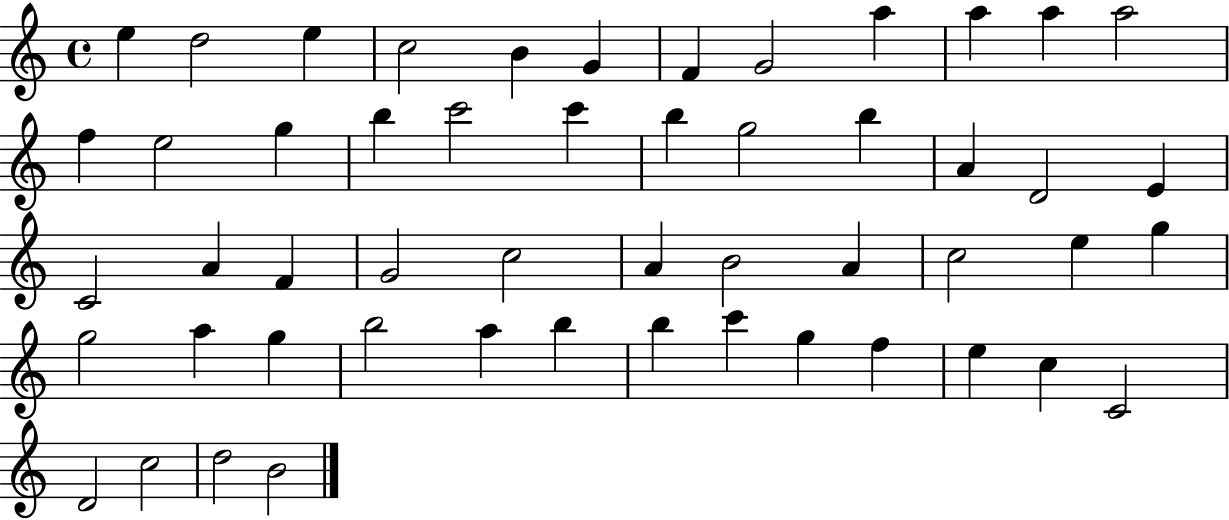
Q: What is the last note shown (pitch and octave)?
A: B4